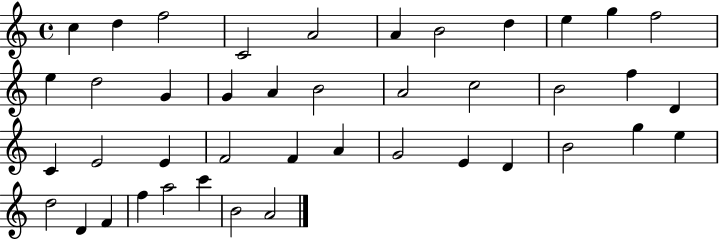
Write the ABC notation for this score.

X:1
T:
M:C
L:1/8
K:C
c2 d2 f4 | C4 A4 | A2 B4 d2 | e2 g2 f4 |
e2 d4 G2 | G2 A2 B4 | A4 c4 | B4 f2 D2 |
C2 E4 E2 | F4 F2 A2 | G4 E2 D2 | B4 g2 e2 |
d4 D2 F2 | f2 a4 c'2 | B4 A4 |]